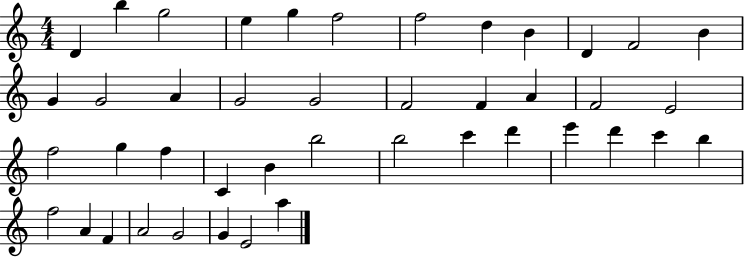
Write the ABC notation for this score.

X:1
T:
M:4/4
L:1/8
K:C
D2 b2 g4 | e2 g2 f4 | f4 d2 B2 | D2 F4 B2 |
G2 G4 A2 | G4 G4 | F4 F2 A2 | F4 E4 |
f4 g2 f2 | C2 B2 b4 | b4 c'2 d'2 | e'2 d'2 c'2 b2 |
f4 A2 F2 | A4 G4 | G2 E4 a2 |]